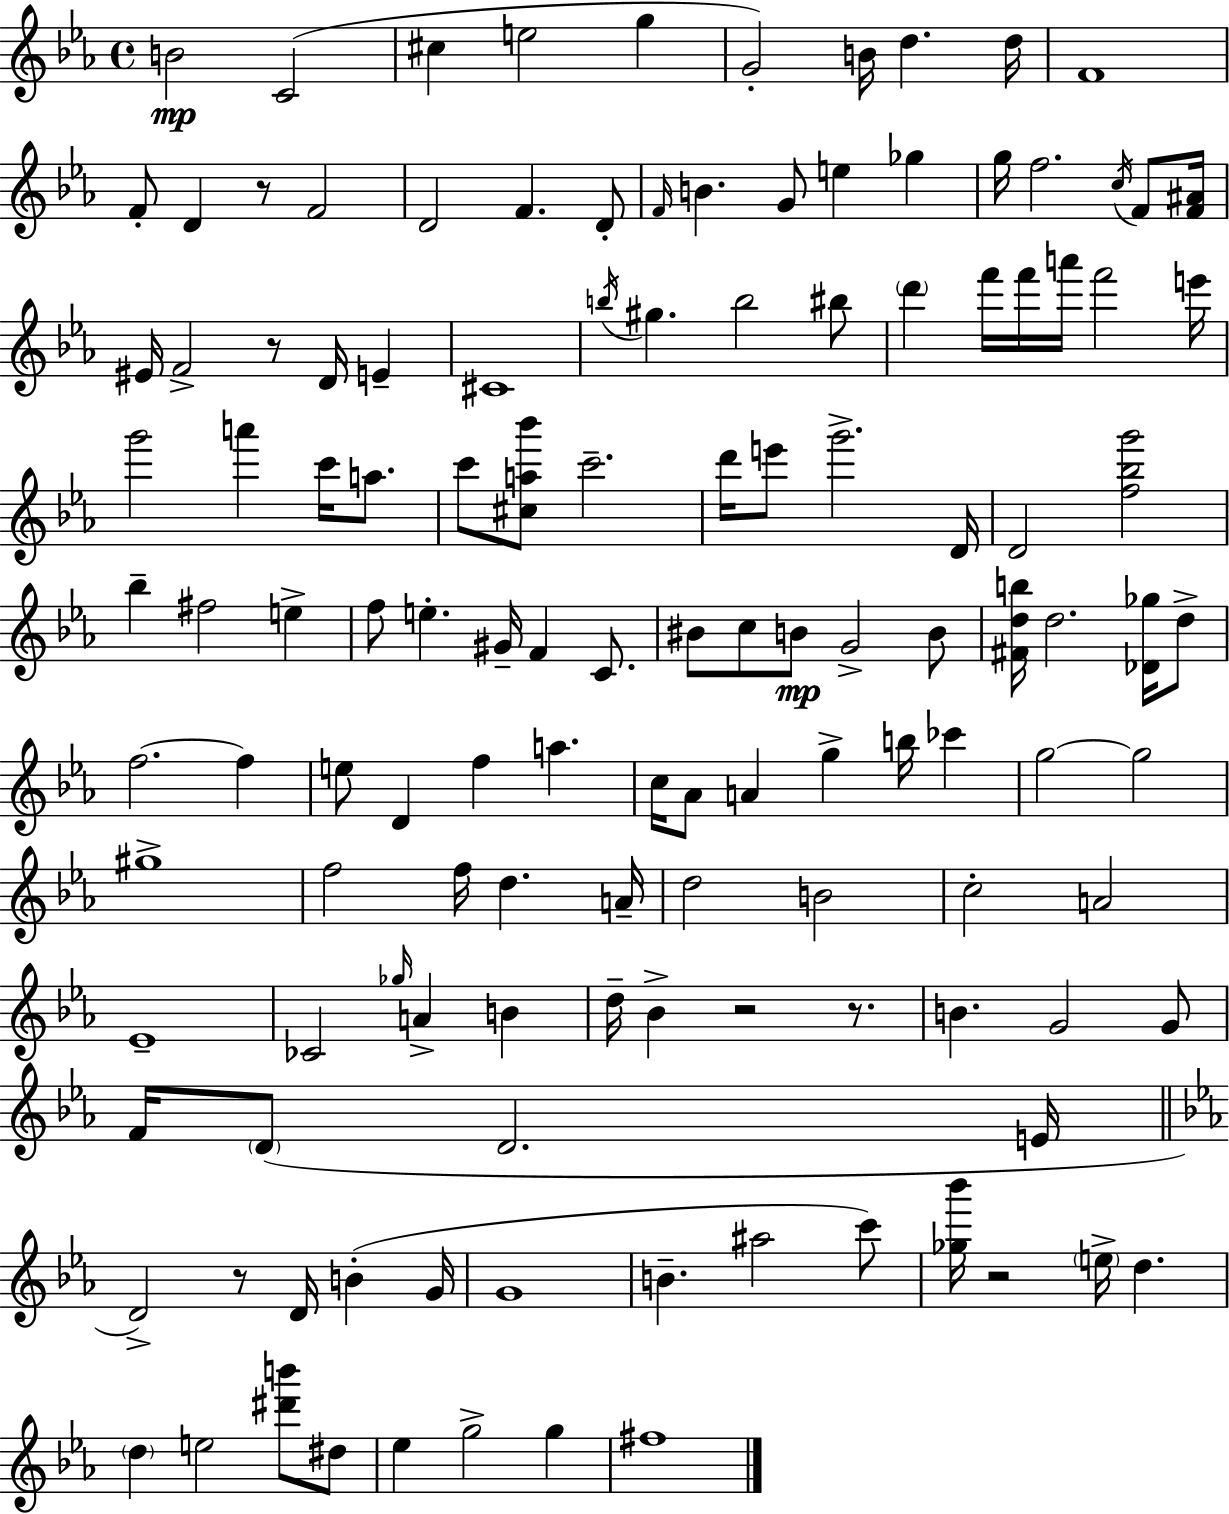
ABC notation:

X:1
T:
M:C
L:1/8
K:Eb
!mp!=B4 (C4 | ^c2 =e4 g2 | .G4) =B/2 d3 d/2 | F8 |
.F D2 z F4 | D4 F3 .D | {F/2} =B3 G =e2 _g2 | g/2 f6 {/c/2} F [F^A]/2 |
^E/2 !accent!F4 z D/2 !tenuto!=E2 | ^C8 | {/=b/2} ^g3 =b4 ^b | d'2 f'/2 f'/2 =a'/2 f'4 =e'/2 |
g'4 =a'2 c'/2 =a3/2 | c' [^c=ab'] !tenuto!=c'6 | d'/2 =e' !accent!g'6 D/2 | D4 [fbg']4 |
!tenuto!b2 ^f4 !accent!=e2 | f .=e3 !tenuto!^G/2 F2 C3/2 | ^B c !mp!=B !accent!G4 =B | [^Fd=b]/2 d6 [_D_g]/2 !accent!=d |
f6- f2 | =e D2 f2 =a3 | c/2 A =A2 !accent!g2 =b/2 _c'2 | g4- g4 |
!accent!^g8 | f4 f/2 d3 !tenuto!=A/2 | d4 =B4 | .c4 =A4 |
!tenuto!E8 | _C4 {_g/2} !accent!=A2 =B2 | !tenuto!d/2 !accent!B2 z4 z3/2 | =B3 G4 G |
F/2 (D D6 =E/2 ||
K:Eb
!accent!D4) z D/2 (.=B2 G/2 | G8 | !tenuto!=B3 ^a4 c') | [_gb']/2 z4 !accent!=e/2 d3 |
d2 =e4 [^d'=b'] ^d | e2 !accent!g4 g2 | ^f8 |]